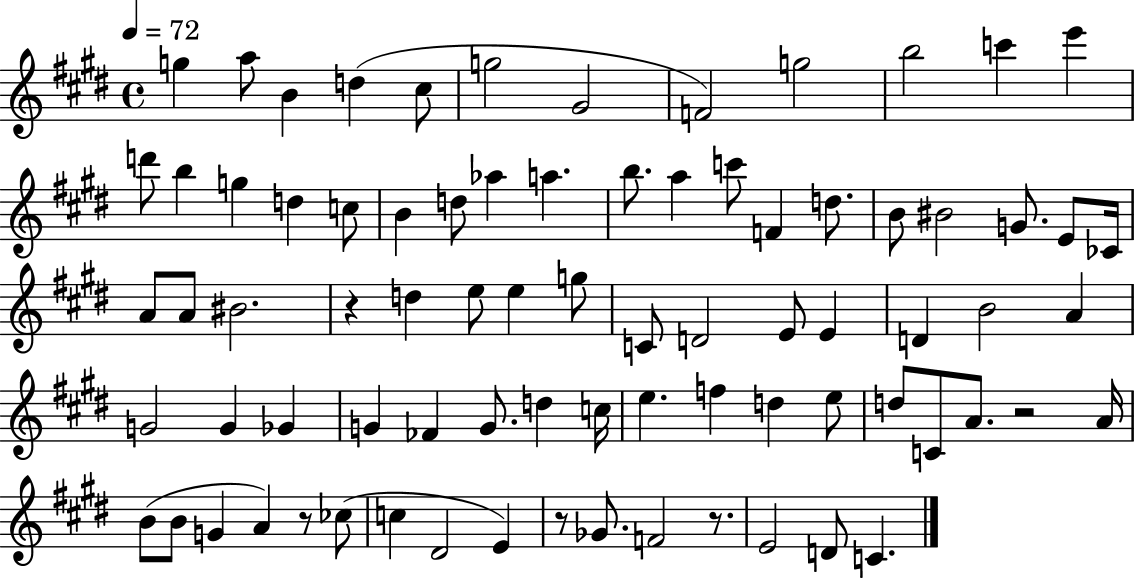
X:1
T:
M:C
L:1/8
Q:1/4=72
K:E
=g2 a B2 (=d2 c | =g4 ^G4 | =F4) =g4 | b4 =c'2 e'2 |
=d' b2 =g2 =d2 =c | B2 =d _a2 =a3 | b3/2 a2 =c' =F2 =d3/2 | B ^B4 =G3/2 E _C/2 |
A A ^B6 | z2 =d2 e e2 =g | =C =D4 E E2 | =D2 B4 A2 |
=G4 =G2 _G2 | =G2 _F2 =G3/2 =d2 =c/2 | e3 =f2 =d2 e | =d =C A3/2 z4 A/2 |
(B B =G2 A2) z (_c | =c2 D4 E2) | z _G3/2 =F4 z3/2 | E4 =D =C3 |]